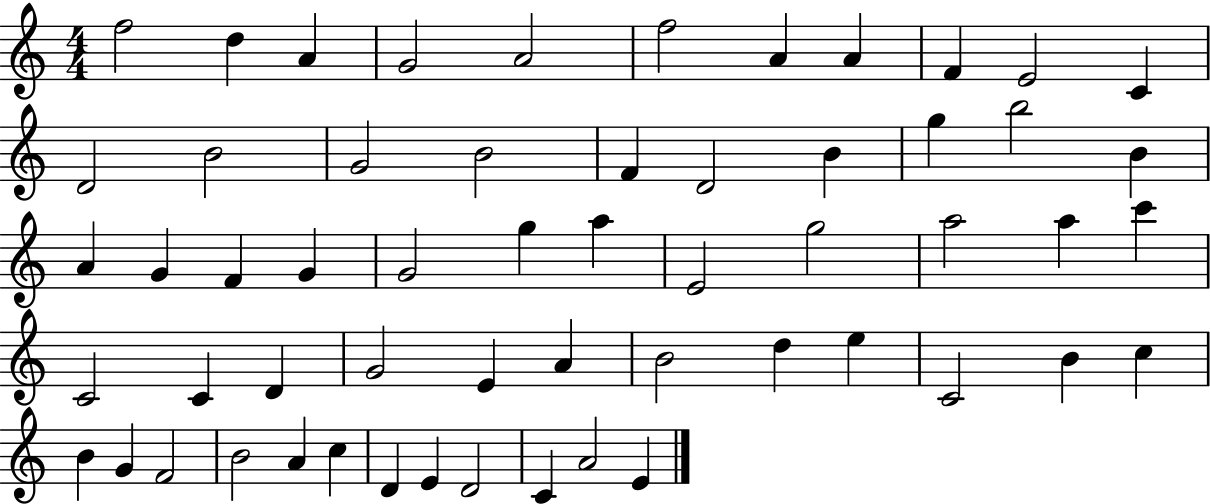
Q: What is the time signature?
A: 4/4